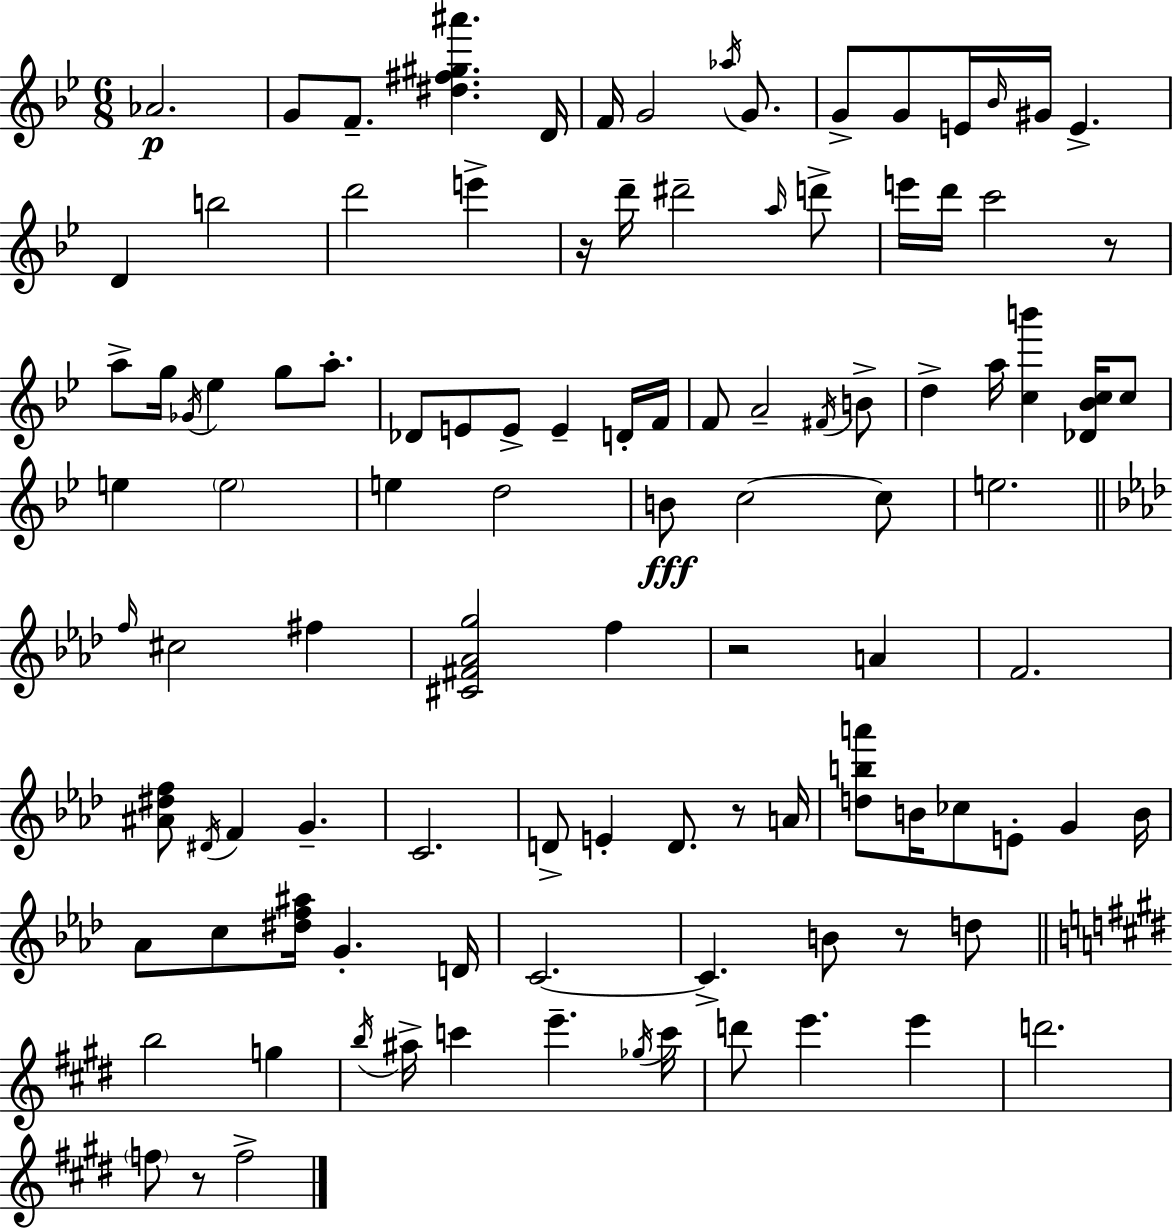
{
  \clef treble
  \numericTimeSignature
  \time 6/8
  \key bes \major
  aes'2.\p | g'8 f'8.-- <dis'' fis'' gis'' ais'''>4. d'16 | f'16 g'2 \acciaccatura { aes''16 } g'8. | g'8-> g'8 e'16 \grace { bes'16 } gis'16 e'4.-> | \break d'4 b''2 | d'''2 e'''4-> | r16 d'''16-- dis'''2-- \grace { a''16 } d'''8-> | e'''16 d'''16 c'''2 r8 | \break a''8-> g''16 \acciaccatura { ges'16 } ees''4 g''8 a''8.-. | des'8 e'8 e'8-> e'4-- d'16-. f'16 | f'8 a'2-- \acciaccatura { fis'16 } b'8-> | d''4-> a''16 <c'' b'''>4 <des' bes' c''>16 c''8 | \break e''4 \parenthesize e''2 | e''4 d''2 | b'8\fff c''2~ c''8 | e''2. | \break \bar "||" \break \key aes \major \grace { f''16 } cis''2 fis''4 | <cis' fis' aes' g''>2 f''4 | r2 a'4 | f'2. | \break <ais' dis'' f''>8 \acciaccatura { dis'16 } f'4 g'4.-- | c'2. | d'8-> e'4-. d'8. r8 a'16 | <d'' b'' a'''>8 b'16 ces''8 e'8-. g'4 b'16 | \break aes'8 c''8 <dis'' f'' ais''>16 g'4.-. d'16 | c'2.~ | c'4.-> b'8 r8 d''8 | \bar "||" \break \key e \major b''2 g''4 | \acciaccatura { b''16 } ais''16-> c'''4 e'''4.-- \acciaccatura { ges''16 } c'''16 | d'''8 e'''4. e'''4 | d'''2. | \break \parenthesize f''8 r8 f''2-> | \bar "|."
}